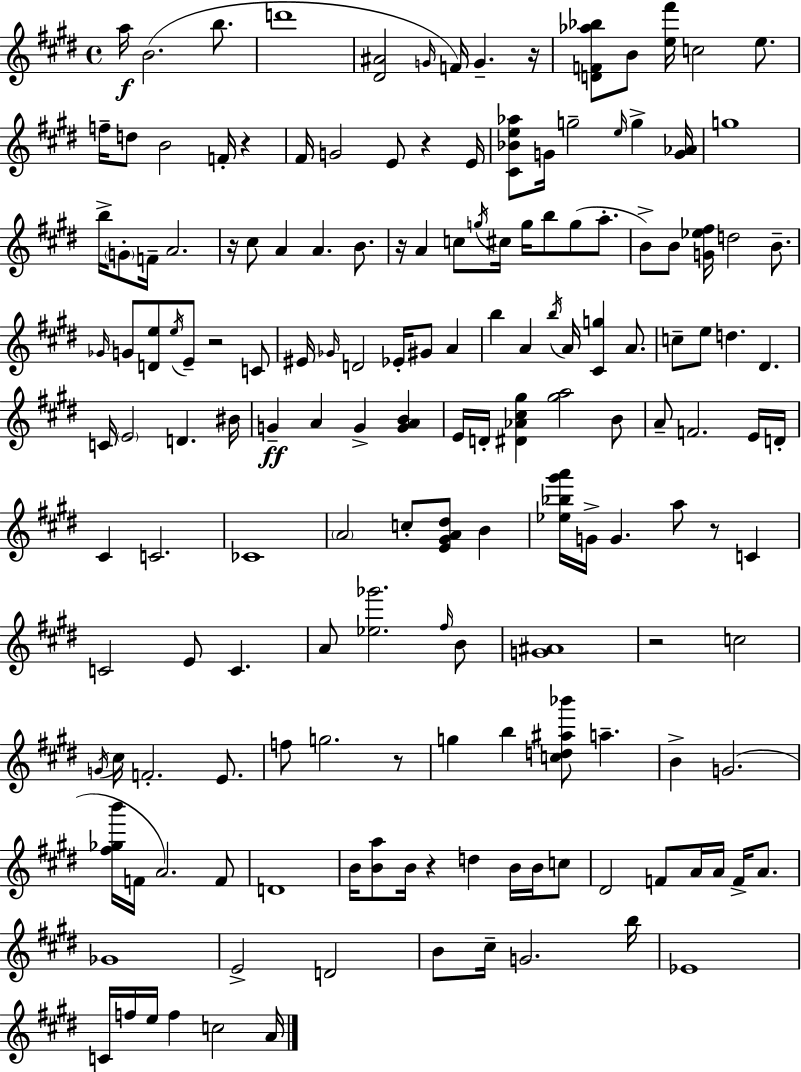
{
  \clef treble
  \time 4/4
  \defaultTimeSignature
  \key e \major
  a''16\f b'2.( b''8. | d'''1 | <dis' ais'>2 \grace { g'16 } f'16) g'4.-- r16 | <d' f' aes'' bes''>8 b'8 <e'' fis'''>16 c''2 e''8. | \break f''16-- d''8 b'2 f'16-. r4 | fis'16 g'2 e'8 r4 e'16 | <cis' bes' e'' aes''>8 g'16 g''2-- \grace { e''16 } g''4-> <g' aes'>16 | g''1 | \break b''16-> \parenthesize g'8-. f'16-- a'2. | r16 cis''8 a'4 a'4. b'8. | r16 a'4 c''8 \acciaccatura { g''16 } cis''16 g''16 b''8 g''8( a''8.-. | b'8->) b'8 <g' ees'' fis''>16 d''2 b'8.-- | \break \grace { ges'16 } g'8 <d' e''>8 \acciaccatura { e''16 } e'8-- r2 c'8 | eis'16 \grace { ges'16 } d'2 ees'16-. gis'8 a'4 | b''4 a'4 \acciaccatura { b''16 } a'16 <cis' g''>4 a'8. | c''8-- e''8 d''4. dis'4. | \break c'16 \parenthesize e'2 d'4. bis'16 | g'4--\ff a'4 g'4-> <g' a' b'>4 | e'16 d'16-. <dis' aes' cis'' gis''>4 <gis'' a''>2 b'8 | a'8-- f'2. e'16 d'16-. | \break cis'4 c'2. | ces'1 | \parenthesize a'2 c''8-. <e' gis' a' dis''>8 b'4 | <ees'' bes'' gis''' a'''>16 g'16-> g'4. a''8 r8 c'4 | \break c'2 e'8 c'4. | a'8 <ees'' ges'''>2. \grace { fis''16 } b'8 | <g' ais'>1 | r2 c''2 | \break \acciaccatura { g'16 } cis''16 f'2.-. e'8. | f''8 g''2. r8 | g''4 b''4 <c'' d'' ais'' bes'''>8 a''4.-- | b'4-> g'2.( | \break <fis'' ges'' b'''>16 f'16 a'2.) f'8 | d'1 | b'16 <b' a''>8 b'16 r4 d''4 b'16 b'16 c''8 | dis'2 f'8 a'16 a'16 f'16-> a'8. | \break ges'1 | e'2-> d'2 | b'8 cis''16-- g'2. b''16 | ees'1 | \break c'16 f''16 e''16 f''4 c''2 a'16 | \bar "|."
}